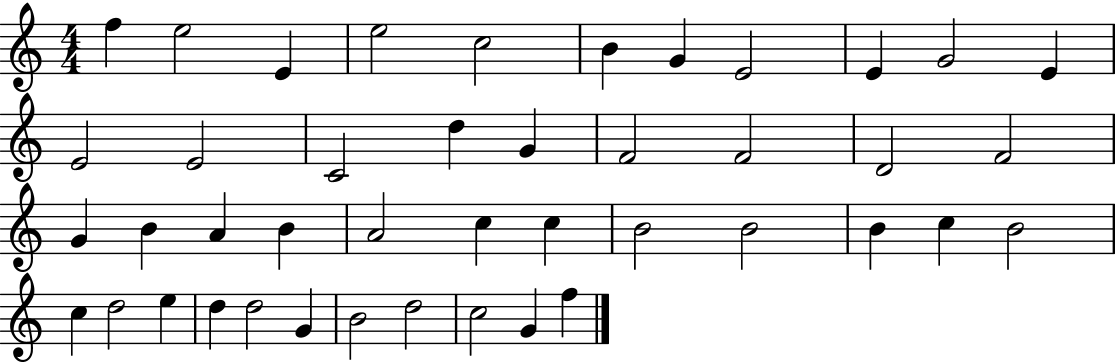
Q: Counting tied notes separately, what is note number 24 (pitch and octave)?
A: B4